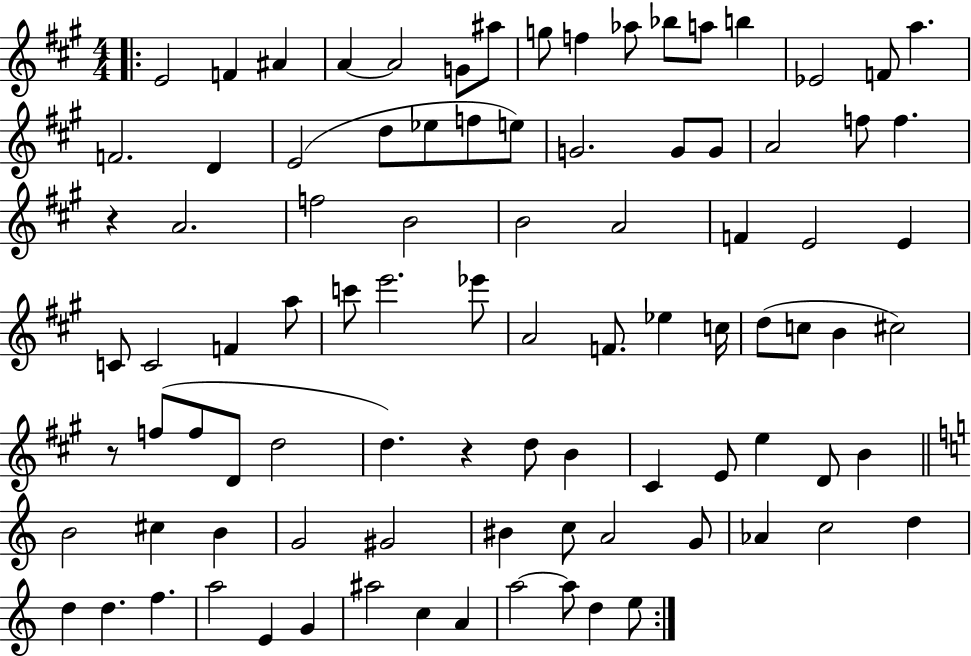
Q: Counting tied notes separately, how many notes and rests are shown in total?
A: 92